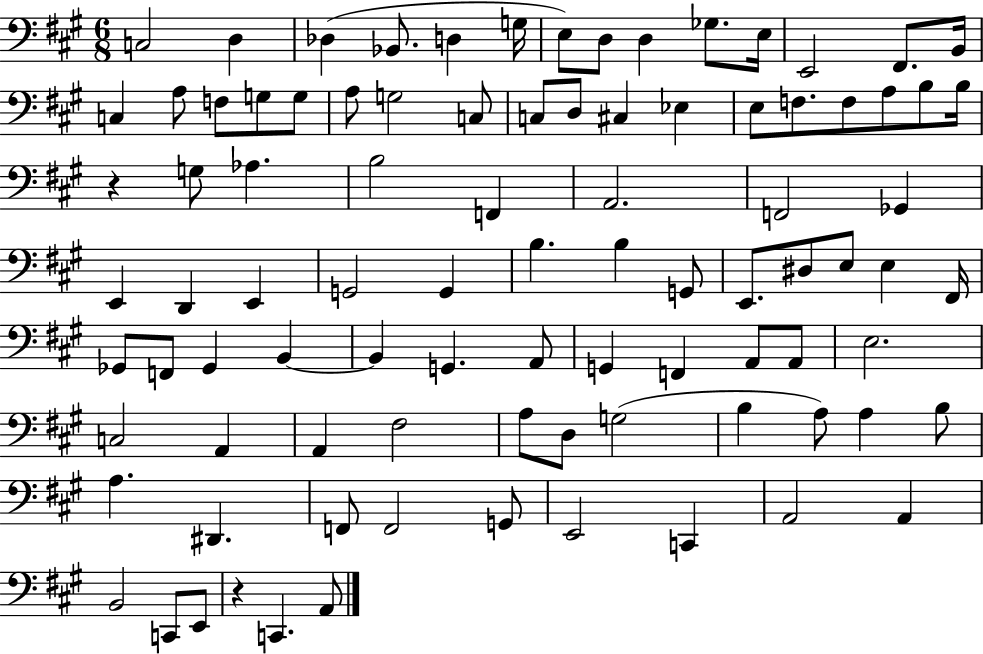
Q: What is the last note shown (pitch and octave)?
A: A2